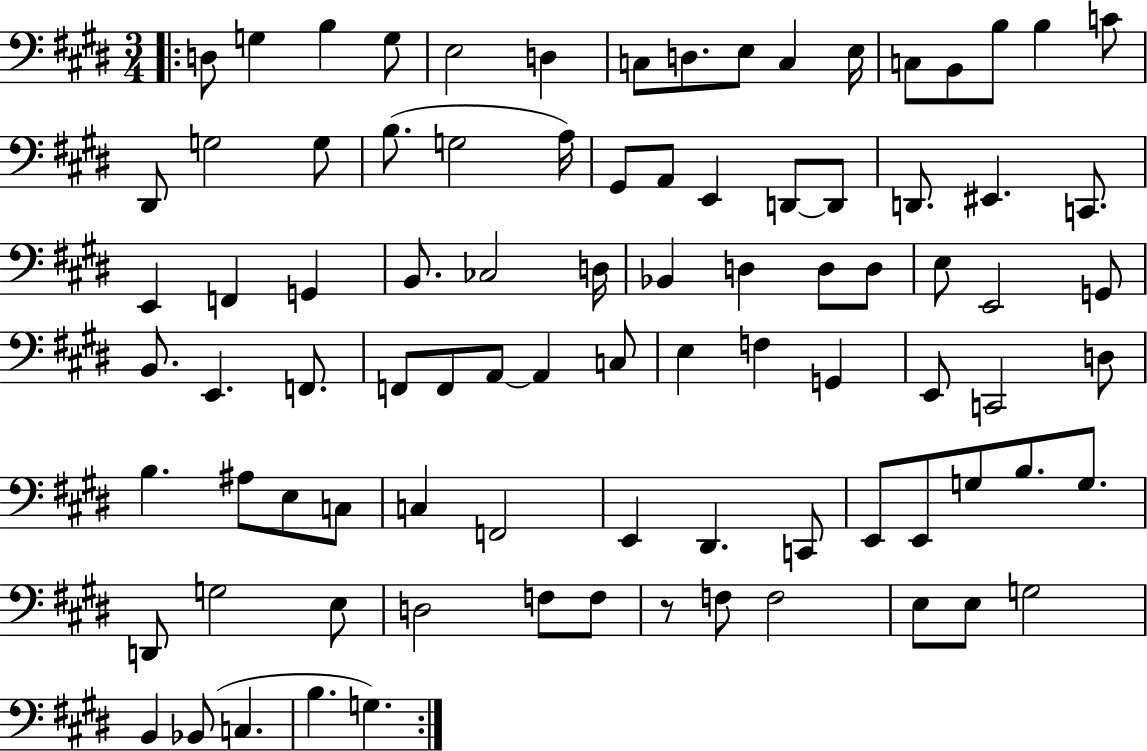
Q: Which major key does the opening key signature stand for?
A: E major